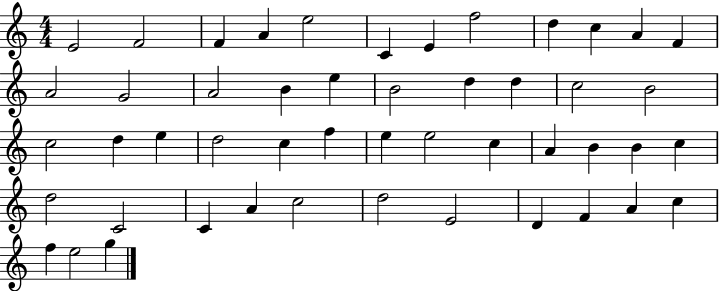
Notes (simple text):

E4/h F4/h F4/q A4/q E5/h C4/q E4/q F5/h D5/q C5/q A4/q F4/q A4/h G4/h A4/h B4/q E5/q B4/h D5/q D5/q C5/h B4/h C5/h D5/q E5/q D5/h C5/q F5/q E5/q E5/h C5/q A4/q B4/q B4/q C5/q D5/h C4/h C4/q A4/q C5/h D5/h E4/h D4/q F4/q A4/q C5/q F5/q E5/h G5/q